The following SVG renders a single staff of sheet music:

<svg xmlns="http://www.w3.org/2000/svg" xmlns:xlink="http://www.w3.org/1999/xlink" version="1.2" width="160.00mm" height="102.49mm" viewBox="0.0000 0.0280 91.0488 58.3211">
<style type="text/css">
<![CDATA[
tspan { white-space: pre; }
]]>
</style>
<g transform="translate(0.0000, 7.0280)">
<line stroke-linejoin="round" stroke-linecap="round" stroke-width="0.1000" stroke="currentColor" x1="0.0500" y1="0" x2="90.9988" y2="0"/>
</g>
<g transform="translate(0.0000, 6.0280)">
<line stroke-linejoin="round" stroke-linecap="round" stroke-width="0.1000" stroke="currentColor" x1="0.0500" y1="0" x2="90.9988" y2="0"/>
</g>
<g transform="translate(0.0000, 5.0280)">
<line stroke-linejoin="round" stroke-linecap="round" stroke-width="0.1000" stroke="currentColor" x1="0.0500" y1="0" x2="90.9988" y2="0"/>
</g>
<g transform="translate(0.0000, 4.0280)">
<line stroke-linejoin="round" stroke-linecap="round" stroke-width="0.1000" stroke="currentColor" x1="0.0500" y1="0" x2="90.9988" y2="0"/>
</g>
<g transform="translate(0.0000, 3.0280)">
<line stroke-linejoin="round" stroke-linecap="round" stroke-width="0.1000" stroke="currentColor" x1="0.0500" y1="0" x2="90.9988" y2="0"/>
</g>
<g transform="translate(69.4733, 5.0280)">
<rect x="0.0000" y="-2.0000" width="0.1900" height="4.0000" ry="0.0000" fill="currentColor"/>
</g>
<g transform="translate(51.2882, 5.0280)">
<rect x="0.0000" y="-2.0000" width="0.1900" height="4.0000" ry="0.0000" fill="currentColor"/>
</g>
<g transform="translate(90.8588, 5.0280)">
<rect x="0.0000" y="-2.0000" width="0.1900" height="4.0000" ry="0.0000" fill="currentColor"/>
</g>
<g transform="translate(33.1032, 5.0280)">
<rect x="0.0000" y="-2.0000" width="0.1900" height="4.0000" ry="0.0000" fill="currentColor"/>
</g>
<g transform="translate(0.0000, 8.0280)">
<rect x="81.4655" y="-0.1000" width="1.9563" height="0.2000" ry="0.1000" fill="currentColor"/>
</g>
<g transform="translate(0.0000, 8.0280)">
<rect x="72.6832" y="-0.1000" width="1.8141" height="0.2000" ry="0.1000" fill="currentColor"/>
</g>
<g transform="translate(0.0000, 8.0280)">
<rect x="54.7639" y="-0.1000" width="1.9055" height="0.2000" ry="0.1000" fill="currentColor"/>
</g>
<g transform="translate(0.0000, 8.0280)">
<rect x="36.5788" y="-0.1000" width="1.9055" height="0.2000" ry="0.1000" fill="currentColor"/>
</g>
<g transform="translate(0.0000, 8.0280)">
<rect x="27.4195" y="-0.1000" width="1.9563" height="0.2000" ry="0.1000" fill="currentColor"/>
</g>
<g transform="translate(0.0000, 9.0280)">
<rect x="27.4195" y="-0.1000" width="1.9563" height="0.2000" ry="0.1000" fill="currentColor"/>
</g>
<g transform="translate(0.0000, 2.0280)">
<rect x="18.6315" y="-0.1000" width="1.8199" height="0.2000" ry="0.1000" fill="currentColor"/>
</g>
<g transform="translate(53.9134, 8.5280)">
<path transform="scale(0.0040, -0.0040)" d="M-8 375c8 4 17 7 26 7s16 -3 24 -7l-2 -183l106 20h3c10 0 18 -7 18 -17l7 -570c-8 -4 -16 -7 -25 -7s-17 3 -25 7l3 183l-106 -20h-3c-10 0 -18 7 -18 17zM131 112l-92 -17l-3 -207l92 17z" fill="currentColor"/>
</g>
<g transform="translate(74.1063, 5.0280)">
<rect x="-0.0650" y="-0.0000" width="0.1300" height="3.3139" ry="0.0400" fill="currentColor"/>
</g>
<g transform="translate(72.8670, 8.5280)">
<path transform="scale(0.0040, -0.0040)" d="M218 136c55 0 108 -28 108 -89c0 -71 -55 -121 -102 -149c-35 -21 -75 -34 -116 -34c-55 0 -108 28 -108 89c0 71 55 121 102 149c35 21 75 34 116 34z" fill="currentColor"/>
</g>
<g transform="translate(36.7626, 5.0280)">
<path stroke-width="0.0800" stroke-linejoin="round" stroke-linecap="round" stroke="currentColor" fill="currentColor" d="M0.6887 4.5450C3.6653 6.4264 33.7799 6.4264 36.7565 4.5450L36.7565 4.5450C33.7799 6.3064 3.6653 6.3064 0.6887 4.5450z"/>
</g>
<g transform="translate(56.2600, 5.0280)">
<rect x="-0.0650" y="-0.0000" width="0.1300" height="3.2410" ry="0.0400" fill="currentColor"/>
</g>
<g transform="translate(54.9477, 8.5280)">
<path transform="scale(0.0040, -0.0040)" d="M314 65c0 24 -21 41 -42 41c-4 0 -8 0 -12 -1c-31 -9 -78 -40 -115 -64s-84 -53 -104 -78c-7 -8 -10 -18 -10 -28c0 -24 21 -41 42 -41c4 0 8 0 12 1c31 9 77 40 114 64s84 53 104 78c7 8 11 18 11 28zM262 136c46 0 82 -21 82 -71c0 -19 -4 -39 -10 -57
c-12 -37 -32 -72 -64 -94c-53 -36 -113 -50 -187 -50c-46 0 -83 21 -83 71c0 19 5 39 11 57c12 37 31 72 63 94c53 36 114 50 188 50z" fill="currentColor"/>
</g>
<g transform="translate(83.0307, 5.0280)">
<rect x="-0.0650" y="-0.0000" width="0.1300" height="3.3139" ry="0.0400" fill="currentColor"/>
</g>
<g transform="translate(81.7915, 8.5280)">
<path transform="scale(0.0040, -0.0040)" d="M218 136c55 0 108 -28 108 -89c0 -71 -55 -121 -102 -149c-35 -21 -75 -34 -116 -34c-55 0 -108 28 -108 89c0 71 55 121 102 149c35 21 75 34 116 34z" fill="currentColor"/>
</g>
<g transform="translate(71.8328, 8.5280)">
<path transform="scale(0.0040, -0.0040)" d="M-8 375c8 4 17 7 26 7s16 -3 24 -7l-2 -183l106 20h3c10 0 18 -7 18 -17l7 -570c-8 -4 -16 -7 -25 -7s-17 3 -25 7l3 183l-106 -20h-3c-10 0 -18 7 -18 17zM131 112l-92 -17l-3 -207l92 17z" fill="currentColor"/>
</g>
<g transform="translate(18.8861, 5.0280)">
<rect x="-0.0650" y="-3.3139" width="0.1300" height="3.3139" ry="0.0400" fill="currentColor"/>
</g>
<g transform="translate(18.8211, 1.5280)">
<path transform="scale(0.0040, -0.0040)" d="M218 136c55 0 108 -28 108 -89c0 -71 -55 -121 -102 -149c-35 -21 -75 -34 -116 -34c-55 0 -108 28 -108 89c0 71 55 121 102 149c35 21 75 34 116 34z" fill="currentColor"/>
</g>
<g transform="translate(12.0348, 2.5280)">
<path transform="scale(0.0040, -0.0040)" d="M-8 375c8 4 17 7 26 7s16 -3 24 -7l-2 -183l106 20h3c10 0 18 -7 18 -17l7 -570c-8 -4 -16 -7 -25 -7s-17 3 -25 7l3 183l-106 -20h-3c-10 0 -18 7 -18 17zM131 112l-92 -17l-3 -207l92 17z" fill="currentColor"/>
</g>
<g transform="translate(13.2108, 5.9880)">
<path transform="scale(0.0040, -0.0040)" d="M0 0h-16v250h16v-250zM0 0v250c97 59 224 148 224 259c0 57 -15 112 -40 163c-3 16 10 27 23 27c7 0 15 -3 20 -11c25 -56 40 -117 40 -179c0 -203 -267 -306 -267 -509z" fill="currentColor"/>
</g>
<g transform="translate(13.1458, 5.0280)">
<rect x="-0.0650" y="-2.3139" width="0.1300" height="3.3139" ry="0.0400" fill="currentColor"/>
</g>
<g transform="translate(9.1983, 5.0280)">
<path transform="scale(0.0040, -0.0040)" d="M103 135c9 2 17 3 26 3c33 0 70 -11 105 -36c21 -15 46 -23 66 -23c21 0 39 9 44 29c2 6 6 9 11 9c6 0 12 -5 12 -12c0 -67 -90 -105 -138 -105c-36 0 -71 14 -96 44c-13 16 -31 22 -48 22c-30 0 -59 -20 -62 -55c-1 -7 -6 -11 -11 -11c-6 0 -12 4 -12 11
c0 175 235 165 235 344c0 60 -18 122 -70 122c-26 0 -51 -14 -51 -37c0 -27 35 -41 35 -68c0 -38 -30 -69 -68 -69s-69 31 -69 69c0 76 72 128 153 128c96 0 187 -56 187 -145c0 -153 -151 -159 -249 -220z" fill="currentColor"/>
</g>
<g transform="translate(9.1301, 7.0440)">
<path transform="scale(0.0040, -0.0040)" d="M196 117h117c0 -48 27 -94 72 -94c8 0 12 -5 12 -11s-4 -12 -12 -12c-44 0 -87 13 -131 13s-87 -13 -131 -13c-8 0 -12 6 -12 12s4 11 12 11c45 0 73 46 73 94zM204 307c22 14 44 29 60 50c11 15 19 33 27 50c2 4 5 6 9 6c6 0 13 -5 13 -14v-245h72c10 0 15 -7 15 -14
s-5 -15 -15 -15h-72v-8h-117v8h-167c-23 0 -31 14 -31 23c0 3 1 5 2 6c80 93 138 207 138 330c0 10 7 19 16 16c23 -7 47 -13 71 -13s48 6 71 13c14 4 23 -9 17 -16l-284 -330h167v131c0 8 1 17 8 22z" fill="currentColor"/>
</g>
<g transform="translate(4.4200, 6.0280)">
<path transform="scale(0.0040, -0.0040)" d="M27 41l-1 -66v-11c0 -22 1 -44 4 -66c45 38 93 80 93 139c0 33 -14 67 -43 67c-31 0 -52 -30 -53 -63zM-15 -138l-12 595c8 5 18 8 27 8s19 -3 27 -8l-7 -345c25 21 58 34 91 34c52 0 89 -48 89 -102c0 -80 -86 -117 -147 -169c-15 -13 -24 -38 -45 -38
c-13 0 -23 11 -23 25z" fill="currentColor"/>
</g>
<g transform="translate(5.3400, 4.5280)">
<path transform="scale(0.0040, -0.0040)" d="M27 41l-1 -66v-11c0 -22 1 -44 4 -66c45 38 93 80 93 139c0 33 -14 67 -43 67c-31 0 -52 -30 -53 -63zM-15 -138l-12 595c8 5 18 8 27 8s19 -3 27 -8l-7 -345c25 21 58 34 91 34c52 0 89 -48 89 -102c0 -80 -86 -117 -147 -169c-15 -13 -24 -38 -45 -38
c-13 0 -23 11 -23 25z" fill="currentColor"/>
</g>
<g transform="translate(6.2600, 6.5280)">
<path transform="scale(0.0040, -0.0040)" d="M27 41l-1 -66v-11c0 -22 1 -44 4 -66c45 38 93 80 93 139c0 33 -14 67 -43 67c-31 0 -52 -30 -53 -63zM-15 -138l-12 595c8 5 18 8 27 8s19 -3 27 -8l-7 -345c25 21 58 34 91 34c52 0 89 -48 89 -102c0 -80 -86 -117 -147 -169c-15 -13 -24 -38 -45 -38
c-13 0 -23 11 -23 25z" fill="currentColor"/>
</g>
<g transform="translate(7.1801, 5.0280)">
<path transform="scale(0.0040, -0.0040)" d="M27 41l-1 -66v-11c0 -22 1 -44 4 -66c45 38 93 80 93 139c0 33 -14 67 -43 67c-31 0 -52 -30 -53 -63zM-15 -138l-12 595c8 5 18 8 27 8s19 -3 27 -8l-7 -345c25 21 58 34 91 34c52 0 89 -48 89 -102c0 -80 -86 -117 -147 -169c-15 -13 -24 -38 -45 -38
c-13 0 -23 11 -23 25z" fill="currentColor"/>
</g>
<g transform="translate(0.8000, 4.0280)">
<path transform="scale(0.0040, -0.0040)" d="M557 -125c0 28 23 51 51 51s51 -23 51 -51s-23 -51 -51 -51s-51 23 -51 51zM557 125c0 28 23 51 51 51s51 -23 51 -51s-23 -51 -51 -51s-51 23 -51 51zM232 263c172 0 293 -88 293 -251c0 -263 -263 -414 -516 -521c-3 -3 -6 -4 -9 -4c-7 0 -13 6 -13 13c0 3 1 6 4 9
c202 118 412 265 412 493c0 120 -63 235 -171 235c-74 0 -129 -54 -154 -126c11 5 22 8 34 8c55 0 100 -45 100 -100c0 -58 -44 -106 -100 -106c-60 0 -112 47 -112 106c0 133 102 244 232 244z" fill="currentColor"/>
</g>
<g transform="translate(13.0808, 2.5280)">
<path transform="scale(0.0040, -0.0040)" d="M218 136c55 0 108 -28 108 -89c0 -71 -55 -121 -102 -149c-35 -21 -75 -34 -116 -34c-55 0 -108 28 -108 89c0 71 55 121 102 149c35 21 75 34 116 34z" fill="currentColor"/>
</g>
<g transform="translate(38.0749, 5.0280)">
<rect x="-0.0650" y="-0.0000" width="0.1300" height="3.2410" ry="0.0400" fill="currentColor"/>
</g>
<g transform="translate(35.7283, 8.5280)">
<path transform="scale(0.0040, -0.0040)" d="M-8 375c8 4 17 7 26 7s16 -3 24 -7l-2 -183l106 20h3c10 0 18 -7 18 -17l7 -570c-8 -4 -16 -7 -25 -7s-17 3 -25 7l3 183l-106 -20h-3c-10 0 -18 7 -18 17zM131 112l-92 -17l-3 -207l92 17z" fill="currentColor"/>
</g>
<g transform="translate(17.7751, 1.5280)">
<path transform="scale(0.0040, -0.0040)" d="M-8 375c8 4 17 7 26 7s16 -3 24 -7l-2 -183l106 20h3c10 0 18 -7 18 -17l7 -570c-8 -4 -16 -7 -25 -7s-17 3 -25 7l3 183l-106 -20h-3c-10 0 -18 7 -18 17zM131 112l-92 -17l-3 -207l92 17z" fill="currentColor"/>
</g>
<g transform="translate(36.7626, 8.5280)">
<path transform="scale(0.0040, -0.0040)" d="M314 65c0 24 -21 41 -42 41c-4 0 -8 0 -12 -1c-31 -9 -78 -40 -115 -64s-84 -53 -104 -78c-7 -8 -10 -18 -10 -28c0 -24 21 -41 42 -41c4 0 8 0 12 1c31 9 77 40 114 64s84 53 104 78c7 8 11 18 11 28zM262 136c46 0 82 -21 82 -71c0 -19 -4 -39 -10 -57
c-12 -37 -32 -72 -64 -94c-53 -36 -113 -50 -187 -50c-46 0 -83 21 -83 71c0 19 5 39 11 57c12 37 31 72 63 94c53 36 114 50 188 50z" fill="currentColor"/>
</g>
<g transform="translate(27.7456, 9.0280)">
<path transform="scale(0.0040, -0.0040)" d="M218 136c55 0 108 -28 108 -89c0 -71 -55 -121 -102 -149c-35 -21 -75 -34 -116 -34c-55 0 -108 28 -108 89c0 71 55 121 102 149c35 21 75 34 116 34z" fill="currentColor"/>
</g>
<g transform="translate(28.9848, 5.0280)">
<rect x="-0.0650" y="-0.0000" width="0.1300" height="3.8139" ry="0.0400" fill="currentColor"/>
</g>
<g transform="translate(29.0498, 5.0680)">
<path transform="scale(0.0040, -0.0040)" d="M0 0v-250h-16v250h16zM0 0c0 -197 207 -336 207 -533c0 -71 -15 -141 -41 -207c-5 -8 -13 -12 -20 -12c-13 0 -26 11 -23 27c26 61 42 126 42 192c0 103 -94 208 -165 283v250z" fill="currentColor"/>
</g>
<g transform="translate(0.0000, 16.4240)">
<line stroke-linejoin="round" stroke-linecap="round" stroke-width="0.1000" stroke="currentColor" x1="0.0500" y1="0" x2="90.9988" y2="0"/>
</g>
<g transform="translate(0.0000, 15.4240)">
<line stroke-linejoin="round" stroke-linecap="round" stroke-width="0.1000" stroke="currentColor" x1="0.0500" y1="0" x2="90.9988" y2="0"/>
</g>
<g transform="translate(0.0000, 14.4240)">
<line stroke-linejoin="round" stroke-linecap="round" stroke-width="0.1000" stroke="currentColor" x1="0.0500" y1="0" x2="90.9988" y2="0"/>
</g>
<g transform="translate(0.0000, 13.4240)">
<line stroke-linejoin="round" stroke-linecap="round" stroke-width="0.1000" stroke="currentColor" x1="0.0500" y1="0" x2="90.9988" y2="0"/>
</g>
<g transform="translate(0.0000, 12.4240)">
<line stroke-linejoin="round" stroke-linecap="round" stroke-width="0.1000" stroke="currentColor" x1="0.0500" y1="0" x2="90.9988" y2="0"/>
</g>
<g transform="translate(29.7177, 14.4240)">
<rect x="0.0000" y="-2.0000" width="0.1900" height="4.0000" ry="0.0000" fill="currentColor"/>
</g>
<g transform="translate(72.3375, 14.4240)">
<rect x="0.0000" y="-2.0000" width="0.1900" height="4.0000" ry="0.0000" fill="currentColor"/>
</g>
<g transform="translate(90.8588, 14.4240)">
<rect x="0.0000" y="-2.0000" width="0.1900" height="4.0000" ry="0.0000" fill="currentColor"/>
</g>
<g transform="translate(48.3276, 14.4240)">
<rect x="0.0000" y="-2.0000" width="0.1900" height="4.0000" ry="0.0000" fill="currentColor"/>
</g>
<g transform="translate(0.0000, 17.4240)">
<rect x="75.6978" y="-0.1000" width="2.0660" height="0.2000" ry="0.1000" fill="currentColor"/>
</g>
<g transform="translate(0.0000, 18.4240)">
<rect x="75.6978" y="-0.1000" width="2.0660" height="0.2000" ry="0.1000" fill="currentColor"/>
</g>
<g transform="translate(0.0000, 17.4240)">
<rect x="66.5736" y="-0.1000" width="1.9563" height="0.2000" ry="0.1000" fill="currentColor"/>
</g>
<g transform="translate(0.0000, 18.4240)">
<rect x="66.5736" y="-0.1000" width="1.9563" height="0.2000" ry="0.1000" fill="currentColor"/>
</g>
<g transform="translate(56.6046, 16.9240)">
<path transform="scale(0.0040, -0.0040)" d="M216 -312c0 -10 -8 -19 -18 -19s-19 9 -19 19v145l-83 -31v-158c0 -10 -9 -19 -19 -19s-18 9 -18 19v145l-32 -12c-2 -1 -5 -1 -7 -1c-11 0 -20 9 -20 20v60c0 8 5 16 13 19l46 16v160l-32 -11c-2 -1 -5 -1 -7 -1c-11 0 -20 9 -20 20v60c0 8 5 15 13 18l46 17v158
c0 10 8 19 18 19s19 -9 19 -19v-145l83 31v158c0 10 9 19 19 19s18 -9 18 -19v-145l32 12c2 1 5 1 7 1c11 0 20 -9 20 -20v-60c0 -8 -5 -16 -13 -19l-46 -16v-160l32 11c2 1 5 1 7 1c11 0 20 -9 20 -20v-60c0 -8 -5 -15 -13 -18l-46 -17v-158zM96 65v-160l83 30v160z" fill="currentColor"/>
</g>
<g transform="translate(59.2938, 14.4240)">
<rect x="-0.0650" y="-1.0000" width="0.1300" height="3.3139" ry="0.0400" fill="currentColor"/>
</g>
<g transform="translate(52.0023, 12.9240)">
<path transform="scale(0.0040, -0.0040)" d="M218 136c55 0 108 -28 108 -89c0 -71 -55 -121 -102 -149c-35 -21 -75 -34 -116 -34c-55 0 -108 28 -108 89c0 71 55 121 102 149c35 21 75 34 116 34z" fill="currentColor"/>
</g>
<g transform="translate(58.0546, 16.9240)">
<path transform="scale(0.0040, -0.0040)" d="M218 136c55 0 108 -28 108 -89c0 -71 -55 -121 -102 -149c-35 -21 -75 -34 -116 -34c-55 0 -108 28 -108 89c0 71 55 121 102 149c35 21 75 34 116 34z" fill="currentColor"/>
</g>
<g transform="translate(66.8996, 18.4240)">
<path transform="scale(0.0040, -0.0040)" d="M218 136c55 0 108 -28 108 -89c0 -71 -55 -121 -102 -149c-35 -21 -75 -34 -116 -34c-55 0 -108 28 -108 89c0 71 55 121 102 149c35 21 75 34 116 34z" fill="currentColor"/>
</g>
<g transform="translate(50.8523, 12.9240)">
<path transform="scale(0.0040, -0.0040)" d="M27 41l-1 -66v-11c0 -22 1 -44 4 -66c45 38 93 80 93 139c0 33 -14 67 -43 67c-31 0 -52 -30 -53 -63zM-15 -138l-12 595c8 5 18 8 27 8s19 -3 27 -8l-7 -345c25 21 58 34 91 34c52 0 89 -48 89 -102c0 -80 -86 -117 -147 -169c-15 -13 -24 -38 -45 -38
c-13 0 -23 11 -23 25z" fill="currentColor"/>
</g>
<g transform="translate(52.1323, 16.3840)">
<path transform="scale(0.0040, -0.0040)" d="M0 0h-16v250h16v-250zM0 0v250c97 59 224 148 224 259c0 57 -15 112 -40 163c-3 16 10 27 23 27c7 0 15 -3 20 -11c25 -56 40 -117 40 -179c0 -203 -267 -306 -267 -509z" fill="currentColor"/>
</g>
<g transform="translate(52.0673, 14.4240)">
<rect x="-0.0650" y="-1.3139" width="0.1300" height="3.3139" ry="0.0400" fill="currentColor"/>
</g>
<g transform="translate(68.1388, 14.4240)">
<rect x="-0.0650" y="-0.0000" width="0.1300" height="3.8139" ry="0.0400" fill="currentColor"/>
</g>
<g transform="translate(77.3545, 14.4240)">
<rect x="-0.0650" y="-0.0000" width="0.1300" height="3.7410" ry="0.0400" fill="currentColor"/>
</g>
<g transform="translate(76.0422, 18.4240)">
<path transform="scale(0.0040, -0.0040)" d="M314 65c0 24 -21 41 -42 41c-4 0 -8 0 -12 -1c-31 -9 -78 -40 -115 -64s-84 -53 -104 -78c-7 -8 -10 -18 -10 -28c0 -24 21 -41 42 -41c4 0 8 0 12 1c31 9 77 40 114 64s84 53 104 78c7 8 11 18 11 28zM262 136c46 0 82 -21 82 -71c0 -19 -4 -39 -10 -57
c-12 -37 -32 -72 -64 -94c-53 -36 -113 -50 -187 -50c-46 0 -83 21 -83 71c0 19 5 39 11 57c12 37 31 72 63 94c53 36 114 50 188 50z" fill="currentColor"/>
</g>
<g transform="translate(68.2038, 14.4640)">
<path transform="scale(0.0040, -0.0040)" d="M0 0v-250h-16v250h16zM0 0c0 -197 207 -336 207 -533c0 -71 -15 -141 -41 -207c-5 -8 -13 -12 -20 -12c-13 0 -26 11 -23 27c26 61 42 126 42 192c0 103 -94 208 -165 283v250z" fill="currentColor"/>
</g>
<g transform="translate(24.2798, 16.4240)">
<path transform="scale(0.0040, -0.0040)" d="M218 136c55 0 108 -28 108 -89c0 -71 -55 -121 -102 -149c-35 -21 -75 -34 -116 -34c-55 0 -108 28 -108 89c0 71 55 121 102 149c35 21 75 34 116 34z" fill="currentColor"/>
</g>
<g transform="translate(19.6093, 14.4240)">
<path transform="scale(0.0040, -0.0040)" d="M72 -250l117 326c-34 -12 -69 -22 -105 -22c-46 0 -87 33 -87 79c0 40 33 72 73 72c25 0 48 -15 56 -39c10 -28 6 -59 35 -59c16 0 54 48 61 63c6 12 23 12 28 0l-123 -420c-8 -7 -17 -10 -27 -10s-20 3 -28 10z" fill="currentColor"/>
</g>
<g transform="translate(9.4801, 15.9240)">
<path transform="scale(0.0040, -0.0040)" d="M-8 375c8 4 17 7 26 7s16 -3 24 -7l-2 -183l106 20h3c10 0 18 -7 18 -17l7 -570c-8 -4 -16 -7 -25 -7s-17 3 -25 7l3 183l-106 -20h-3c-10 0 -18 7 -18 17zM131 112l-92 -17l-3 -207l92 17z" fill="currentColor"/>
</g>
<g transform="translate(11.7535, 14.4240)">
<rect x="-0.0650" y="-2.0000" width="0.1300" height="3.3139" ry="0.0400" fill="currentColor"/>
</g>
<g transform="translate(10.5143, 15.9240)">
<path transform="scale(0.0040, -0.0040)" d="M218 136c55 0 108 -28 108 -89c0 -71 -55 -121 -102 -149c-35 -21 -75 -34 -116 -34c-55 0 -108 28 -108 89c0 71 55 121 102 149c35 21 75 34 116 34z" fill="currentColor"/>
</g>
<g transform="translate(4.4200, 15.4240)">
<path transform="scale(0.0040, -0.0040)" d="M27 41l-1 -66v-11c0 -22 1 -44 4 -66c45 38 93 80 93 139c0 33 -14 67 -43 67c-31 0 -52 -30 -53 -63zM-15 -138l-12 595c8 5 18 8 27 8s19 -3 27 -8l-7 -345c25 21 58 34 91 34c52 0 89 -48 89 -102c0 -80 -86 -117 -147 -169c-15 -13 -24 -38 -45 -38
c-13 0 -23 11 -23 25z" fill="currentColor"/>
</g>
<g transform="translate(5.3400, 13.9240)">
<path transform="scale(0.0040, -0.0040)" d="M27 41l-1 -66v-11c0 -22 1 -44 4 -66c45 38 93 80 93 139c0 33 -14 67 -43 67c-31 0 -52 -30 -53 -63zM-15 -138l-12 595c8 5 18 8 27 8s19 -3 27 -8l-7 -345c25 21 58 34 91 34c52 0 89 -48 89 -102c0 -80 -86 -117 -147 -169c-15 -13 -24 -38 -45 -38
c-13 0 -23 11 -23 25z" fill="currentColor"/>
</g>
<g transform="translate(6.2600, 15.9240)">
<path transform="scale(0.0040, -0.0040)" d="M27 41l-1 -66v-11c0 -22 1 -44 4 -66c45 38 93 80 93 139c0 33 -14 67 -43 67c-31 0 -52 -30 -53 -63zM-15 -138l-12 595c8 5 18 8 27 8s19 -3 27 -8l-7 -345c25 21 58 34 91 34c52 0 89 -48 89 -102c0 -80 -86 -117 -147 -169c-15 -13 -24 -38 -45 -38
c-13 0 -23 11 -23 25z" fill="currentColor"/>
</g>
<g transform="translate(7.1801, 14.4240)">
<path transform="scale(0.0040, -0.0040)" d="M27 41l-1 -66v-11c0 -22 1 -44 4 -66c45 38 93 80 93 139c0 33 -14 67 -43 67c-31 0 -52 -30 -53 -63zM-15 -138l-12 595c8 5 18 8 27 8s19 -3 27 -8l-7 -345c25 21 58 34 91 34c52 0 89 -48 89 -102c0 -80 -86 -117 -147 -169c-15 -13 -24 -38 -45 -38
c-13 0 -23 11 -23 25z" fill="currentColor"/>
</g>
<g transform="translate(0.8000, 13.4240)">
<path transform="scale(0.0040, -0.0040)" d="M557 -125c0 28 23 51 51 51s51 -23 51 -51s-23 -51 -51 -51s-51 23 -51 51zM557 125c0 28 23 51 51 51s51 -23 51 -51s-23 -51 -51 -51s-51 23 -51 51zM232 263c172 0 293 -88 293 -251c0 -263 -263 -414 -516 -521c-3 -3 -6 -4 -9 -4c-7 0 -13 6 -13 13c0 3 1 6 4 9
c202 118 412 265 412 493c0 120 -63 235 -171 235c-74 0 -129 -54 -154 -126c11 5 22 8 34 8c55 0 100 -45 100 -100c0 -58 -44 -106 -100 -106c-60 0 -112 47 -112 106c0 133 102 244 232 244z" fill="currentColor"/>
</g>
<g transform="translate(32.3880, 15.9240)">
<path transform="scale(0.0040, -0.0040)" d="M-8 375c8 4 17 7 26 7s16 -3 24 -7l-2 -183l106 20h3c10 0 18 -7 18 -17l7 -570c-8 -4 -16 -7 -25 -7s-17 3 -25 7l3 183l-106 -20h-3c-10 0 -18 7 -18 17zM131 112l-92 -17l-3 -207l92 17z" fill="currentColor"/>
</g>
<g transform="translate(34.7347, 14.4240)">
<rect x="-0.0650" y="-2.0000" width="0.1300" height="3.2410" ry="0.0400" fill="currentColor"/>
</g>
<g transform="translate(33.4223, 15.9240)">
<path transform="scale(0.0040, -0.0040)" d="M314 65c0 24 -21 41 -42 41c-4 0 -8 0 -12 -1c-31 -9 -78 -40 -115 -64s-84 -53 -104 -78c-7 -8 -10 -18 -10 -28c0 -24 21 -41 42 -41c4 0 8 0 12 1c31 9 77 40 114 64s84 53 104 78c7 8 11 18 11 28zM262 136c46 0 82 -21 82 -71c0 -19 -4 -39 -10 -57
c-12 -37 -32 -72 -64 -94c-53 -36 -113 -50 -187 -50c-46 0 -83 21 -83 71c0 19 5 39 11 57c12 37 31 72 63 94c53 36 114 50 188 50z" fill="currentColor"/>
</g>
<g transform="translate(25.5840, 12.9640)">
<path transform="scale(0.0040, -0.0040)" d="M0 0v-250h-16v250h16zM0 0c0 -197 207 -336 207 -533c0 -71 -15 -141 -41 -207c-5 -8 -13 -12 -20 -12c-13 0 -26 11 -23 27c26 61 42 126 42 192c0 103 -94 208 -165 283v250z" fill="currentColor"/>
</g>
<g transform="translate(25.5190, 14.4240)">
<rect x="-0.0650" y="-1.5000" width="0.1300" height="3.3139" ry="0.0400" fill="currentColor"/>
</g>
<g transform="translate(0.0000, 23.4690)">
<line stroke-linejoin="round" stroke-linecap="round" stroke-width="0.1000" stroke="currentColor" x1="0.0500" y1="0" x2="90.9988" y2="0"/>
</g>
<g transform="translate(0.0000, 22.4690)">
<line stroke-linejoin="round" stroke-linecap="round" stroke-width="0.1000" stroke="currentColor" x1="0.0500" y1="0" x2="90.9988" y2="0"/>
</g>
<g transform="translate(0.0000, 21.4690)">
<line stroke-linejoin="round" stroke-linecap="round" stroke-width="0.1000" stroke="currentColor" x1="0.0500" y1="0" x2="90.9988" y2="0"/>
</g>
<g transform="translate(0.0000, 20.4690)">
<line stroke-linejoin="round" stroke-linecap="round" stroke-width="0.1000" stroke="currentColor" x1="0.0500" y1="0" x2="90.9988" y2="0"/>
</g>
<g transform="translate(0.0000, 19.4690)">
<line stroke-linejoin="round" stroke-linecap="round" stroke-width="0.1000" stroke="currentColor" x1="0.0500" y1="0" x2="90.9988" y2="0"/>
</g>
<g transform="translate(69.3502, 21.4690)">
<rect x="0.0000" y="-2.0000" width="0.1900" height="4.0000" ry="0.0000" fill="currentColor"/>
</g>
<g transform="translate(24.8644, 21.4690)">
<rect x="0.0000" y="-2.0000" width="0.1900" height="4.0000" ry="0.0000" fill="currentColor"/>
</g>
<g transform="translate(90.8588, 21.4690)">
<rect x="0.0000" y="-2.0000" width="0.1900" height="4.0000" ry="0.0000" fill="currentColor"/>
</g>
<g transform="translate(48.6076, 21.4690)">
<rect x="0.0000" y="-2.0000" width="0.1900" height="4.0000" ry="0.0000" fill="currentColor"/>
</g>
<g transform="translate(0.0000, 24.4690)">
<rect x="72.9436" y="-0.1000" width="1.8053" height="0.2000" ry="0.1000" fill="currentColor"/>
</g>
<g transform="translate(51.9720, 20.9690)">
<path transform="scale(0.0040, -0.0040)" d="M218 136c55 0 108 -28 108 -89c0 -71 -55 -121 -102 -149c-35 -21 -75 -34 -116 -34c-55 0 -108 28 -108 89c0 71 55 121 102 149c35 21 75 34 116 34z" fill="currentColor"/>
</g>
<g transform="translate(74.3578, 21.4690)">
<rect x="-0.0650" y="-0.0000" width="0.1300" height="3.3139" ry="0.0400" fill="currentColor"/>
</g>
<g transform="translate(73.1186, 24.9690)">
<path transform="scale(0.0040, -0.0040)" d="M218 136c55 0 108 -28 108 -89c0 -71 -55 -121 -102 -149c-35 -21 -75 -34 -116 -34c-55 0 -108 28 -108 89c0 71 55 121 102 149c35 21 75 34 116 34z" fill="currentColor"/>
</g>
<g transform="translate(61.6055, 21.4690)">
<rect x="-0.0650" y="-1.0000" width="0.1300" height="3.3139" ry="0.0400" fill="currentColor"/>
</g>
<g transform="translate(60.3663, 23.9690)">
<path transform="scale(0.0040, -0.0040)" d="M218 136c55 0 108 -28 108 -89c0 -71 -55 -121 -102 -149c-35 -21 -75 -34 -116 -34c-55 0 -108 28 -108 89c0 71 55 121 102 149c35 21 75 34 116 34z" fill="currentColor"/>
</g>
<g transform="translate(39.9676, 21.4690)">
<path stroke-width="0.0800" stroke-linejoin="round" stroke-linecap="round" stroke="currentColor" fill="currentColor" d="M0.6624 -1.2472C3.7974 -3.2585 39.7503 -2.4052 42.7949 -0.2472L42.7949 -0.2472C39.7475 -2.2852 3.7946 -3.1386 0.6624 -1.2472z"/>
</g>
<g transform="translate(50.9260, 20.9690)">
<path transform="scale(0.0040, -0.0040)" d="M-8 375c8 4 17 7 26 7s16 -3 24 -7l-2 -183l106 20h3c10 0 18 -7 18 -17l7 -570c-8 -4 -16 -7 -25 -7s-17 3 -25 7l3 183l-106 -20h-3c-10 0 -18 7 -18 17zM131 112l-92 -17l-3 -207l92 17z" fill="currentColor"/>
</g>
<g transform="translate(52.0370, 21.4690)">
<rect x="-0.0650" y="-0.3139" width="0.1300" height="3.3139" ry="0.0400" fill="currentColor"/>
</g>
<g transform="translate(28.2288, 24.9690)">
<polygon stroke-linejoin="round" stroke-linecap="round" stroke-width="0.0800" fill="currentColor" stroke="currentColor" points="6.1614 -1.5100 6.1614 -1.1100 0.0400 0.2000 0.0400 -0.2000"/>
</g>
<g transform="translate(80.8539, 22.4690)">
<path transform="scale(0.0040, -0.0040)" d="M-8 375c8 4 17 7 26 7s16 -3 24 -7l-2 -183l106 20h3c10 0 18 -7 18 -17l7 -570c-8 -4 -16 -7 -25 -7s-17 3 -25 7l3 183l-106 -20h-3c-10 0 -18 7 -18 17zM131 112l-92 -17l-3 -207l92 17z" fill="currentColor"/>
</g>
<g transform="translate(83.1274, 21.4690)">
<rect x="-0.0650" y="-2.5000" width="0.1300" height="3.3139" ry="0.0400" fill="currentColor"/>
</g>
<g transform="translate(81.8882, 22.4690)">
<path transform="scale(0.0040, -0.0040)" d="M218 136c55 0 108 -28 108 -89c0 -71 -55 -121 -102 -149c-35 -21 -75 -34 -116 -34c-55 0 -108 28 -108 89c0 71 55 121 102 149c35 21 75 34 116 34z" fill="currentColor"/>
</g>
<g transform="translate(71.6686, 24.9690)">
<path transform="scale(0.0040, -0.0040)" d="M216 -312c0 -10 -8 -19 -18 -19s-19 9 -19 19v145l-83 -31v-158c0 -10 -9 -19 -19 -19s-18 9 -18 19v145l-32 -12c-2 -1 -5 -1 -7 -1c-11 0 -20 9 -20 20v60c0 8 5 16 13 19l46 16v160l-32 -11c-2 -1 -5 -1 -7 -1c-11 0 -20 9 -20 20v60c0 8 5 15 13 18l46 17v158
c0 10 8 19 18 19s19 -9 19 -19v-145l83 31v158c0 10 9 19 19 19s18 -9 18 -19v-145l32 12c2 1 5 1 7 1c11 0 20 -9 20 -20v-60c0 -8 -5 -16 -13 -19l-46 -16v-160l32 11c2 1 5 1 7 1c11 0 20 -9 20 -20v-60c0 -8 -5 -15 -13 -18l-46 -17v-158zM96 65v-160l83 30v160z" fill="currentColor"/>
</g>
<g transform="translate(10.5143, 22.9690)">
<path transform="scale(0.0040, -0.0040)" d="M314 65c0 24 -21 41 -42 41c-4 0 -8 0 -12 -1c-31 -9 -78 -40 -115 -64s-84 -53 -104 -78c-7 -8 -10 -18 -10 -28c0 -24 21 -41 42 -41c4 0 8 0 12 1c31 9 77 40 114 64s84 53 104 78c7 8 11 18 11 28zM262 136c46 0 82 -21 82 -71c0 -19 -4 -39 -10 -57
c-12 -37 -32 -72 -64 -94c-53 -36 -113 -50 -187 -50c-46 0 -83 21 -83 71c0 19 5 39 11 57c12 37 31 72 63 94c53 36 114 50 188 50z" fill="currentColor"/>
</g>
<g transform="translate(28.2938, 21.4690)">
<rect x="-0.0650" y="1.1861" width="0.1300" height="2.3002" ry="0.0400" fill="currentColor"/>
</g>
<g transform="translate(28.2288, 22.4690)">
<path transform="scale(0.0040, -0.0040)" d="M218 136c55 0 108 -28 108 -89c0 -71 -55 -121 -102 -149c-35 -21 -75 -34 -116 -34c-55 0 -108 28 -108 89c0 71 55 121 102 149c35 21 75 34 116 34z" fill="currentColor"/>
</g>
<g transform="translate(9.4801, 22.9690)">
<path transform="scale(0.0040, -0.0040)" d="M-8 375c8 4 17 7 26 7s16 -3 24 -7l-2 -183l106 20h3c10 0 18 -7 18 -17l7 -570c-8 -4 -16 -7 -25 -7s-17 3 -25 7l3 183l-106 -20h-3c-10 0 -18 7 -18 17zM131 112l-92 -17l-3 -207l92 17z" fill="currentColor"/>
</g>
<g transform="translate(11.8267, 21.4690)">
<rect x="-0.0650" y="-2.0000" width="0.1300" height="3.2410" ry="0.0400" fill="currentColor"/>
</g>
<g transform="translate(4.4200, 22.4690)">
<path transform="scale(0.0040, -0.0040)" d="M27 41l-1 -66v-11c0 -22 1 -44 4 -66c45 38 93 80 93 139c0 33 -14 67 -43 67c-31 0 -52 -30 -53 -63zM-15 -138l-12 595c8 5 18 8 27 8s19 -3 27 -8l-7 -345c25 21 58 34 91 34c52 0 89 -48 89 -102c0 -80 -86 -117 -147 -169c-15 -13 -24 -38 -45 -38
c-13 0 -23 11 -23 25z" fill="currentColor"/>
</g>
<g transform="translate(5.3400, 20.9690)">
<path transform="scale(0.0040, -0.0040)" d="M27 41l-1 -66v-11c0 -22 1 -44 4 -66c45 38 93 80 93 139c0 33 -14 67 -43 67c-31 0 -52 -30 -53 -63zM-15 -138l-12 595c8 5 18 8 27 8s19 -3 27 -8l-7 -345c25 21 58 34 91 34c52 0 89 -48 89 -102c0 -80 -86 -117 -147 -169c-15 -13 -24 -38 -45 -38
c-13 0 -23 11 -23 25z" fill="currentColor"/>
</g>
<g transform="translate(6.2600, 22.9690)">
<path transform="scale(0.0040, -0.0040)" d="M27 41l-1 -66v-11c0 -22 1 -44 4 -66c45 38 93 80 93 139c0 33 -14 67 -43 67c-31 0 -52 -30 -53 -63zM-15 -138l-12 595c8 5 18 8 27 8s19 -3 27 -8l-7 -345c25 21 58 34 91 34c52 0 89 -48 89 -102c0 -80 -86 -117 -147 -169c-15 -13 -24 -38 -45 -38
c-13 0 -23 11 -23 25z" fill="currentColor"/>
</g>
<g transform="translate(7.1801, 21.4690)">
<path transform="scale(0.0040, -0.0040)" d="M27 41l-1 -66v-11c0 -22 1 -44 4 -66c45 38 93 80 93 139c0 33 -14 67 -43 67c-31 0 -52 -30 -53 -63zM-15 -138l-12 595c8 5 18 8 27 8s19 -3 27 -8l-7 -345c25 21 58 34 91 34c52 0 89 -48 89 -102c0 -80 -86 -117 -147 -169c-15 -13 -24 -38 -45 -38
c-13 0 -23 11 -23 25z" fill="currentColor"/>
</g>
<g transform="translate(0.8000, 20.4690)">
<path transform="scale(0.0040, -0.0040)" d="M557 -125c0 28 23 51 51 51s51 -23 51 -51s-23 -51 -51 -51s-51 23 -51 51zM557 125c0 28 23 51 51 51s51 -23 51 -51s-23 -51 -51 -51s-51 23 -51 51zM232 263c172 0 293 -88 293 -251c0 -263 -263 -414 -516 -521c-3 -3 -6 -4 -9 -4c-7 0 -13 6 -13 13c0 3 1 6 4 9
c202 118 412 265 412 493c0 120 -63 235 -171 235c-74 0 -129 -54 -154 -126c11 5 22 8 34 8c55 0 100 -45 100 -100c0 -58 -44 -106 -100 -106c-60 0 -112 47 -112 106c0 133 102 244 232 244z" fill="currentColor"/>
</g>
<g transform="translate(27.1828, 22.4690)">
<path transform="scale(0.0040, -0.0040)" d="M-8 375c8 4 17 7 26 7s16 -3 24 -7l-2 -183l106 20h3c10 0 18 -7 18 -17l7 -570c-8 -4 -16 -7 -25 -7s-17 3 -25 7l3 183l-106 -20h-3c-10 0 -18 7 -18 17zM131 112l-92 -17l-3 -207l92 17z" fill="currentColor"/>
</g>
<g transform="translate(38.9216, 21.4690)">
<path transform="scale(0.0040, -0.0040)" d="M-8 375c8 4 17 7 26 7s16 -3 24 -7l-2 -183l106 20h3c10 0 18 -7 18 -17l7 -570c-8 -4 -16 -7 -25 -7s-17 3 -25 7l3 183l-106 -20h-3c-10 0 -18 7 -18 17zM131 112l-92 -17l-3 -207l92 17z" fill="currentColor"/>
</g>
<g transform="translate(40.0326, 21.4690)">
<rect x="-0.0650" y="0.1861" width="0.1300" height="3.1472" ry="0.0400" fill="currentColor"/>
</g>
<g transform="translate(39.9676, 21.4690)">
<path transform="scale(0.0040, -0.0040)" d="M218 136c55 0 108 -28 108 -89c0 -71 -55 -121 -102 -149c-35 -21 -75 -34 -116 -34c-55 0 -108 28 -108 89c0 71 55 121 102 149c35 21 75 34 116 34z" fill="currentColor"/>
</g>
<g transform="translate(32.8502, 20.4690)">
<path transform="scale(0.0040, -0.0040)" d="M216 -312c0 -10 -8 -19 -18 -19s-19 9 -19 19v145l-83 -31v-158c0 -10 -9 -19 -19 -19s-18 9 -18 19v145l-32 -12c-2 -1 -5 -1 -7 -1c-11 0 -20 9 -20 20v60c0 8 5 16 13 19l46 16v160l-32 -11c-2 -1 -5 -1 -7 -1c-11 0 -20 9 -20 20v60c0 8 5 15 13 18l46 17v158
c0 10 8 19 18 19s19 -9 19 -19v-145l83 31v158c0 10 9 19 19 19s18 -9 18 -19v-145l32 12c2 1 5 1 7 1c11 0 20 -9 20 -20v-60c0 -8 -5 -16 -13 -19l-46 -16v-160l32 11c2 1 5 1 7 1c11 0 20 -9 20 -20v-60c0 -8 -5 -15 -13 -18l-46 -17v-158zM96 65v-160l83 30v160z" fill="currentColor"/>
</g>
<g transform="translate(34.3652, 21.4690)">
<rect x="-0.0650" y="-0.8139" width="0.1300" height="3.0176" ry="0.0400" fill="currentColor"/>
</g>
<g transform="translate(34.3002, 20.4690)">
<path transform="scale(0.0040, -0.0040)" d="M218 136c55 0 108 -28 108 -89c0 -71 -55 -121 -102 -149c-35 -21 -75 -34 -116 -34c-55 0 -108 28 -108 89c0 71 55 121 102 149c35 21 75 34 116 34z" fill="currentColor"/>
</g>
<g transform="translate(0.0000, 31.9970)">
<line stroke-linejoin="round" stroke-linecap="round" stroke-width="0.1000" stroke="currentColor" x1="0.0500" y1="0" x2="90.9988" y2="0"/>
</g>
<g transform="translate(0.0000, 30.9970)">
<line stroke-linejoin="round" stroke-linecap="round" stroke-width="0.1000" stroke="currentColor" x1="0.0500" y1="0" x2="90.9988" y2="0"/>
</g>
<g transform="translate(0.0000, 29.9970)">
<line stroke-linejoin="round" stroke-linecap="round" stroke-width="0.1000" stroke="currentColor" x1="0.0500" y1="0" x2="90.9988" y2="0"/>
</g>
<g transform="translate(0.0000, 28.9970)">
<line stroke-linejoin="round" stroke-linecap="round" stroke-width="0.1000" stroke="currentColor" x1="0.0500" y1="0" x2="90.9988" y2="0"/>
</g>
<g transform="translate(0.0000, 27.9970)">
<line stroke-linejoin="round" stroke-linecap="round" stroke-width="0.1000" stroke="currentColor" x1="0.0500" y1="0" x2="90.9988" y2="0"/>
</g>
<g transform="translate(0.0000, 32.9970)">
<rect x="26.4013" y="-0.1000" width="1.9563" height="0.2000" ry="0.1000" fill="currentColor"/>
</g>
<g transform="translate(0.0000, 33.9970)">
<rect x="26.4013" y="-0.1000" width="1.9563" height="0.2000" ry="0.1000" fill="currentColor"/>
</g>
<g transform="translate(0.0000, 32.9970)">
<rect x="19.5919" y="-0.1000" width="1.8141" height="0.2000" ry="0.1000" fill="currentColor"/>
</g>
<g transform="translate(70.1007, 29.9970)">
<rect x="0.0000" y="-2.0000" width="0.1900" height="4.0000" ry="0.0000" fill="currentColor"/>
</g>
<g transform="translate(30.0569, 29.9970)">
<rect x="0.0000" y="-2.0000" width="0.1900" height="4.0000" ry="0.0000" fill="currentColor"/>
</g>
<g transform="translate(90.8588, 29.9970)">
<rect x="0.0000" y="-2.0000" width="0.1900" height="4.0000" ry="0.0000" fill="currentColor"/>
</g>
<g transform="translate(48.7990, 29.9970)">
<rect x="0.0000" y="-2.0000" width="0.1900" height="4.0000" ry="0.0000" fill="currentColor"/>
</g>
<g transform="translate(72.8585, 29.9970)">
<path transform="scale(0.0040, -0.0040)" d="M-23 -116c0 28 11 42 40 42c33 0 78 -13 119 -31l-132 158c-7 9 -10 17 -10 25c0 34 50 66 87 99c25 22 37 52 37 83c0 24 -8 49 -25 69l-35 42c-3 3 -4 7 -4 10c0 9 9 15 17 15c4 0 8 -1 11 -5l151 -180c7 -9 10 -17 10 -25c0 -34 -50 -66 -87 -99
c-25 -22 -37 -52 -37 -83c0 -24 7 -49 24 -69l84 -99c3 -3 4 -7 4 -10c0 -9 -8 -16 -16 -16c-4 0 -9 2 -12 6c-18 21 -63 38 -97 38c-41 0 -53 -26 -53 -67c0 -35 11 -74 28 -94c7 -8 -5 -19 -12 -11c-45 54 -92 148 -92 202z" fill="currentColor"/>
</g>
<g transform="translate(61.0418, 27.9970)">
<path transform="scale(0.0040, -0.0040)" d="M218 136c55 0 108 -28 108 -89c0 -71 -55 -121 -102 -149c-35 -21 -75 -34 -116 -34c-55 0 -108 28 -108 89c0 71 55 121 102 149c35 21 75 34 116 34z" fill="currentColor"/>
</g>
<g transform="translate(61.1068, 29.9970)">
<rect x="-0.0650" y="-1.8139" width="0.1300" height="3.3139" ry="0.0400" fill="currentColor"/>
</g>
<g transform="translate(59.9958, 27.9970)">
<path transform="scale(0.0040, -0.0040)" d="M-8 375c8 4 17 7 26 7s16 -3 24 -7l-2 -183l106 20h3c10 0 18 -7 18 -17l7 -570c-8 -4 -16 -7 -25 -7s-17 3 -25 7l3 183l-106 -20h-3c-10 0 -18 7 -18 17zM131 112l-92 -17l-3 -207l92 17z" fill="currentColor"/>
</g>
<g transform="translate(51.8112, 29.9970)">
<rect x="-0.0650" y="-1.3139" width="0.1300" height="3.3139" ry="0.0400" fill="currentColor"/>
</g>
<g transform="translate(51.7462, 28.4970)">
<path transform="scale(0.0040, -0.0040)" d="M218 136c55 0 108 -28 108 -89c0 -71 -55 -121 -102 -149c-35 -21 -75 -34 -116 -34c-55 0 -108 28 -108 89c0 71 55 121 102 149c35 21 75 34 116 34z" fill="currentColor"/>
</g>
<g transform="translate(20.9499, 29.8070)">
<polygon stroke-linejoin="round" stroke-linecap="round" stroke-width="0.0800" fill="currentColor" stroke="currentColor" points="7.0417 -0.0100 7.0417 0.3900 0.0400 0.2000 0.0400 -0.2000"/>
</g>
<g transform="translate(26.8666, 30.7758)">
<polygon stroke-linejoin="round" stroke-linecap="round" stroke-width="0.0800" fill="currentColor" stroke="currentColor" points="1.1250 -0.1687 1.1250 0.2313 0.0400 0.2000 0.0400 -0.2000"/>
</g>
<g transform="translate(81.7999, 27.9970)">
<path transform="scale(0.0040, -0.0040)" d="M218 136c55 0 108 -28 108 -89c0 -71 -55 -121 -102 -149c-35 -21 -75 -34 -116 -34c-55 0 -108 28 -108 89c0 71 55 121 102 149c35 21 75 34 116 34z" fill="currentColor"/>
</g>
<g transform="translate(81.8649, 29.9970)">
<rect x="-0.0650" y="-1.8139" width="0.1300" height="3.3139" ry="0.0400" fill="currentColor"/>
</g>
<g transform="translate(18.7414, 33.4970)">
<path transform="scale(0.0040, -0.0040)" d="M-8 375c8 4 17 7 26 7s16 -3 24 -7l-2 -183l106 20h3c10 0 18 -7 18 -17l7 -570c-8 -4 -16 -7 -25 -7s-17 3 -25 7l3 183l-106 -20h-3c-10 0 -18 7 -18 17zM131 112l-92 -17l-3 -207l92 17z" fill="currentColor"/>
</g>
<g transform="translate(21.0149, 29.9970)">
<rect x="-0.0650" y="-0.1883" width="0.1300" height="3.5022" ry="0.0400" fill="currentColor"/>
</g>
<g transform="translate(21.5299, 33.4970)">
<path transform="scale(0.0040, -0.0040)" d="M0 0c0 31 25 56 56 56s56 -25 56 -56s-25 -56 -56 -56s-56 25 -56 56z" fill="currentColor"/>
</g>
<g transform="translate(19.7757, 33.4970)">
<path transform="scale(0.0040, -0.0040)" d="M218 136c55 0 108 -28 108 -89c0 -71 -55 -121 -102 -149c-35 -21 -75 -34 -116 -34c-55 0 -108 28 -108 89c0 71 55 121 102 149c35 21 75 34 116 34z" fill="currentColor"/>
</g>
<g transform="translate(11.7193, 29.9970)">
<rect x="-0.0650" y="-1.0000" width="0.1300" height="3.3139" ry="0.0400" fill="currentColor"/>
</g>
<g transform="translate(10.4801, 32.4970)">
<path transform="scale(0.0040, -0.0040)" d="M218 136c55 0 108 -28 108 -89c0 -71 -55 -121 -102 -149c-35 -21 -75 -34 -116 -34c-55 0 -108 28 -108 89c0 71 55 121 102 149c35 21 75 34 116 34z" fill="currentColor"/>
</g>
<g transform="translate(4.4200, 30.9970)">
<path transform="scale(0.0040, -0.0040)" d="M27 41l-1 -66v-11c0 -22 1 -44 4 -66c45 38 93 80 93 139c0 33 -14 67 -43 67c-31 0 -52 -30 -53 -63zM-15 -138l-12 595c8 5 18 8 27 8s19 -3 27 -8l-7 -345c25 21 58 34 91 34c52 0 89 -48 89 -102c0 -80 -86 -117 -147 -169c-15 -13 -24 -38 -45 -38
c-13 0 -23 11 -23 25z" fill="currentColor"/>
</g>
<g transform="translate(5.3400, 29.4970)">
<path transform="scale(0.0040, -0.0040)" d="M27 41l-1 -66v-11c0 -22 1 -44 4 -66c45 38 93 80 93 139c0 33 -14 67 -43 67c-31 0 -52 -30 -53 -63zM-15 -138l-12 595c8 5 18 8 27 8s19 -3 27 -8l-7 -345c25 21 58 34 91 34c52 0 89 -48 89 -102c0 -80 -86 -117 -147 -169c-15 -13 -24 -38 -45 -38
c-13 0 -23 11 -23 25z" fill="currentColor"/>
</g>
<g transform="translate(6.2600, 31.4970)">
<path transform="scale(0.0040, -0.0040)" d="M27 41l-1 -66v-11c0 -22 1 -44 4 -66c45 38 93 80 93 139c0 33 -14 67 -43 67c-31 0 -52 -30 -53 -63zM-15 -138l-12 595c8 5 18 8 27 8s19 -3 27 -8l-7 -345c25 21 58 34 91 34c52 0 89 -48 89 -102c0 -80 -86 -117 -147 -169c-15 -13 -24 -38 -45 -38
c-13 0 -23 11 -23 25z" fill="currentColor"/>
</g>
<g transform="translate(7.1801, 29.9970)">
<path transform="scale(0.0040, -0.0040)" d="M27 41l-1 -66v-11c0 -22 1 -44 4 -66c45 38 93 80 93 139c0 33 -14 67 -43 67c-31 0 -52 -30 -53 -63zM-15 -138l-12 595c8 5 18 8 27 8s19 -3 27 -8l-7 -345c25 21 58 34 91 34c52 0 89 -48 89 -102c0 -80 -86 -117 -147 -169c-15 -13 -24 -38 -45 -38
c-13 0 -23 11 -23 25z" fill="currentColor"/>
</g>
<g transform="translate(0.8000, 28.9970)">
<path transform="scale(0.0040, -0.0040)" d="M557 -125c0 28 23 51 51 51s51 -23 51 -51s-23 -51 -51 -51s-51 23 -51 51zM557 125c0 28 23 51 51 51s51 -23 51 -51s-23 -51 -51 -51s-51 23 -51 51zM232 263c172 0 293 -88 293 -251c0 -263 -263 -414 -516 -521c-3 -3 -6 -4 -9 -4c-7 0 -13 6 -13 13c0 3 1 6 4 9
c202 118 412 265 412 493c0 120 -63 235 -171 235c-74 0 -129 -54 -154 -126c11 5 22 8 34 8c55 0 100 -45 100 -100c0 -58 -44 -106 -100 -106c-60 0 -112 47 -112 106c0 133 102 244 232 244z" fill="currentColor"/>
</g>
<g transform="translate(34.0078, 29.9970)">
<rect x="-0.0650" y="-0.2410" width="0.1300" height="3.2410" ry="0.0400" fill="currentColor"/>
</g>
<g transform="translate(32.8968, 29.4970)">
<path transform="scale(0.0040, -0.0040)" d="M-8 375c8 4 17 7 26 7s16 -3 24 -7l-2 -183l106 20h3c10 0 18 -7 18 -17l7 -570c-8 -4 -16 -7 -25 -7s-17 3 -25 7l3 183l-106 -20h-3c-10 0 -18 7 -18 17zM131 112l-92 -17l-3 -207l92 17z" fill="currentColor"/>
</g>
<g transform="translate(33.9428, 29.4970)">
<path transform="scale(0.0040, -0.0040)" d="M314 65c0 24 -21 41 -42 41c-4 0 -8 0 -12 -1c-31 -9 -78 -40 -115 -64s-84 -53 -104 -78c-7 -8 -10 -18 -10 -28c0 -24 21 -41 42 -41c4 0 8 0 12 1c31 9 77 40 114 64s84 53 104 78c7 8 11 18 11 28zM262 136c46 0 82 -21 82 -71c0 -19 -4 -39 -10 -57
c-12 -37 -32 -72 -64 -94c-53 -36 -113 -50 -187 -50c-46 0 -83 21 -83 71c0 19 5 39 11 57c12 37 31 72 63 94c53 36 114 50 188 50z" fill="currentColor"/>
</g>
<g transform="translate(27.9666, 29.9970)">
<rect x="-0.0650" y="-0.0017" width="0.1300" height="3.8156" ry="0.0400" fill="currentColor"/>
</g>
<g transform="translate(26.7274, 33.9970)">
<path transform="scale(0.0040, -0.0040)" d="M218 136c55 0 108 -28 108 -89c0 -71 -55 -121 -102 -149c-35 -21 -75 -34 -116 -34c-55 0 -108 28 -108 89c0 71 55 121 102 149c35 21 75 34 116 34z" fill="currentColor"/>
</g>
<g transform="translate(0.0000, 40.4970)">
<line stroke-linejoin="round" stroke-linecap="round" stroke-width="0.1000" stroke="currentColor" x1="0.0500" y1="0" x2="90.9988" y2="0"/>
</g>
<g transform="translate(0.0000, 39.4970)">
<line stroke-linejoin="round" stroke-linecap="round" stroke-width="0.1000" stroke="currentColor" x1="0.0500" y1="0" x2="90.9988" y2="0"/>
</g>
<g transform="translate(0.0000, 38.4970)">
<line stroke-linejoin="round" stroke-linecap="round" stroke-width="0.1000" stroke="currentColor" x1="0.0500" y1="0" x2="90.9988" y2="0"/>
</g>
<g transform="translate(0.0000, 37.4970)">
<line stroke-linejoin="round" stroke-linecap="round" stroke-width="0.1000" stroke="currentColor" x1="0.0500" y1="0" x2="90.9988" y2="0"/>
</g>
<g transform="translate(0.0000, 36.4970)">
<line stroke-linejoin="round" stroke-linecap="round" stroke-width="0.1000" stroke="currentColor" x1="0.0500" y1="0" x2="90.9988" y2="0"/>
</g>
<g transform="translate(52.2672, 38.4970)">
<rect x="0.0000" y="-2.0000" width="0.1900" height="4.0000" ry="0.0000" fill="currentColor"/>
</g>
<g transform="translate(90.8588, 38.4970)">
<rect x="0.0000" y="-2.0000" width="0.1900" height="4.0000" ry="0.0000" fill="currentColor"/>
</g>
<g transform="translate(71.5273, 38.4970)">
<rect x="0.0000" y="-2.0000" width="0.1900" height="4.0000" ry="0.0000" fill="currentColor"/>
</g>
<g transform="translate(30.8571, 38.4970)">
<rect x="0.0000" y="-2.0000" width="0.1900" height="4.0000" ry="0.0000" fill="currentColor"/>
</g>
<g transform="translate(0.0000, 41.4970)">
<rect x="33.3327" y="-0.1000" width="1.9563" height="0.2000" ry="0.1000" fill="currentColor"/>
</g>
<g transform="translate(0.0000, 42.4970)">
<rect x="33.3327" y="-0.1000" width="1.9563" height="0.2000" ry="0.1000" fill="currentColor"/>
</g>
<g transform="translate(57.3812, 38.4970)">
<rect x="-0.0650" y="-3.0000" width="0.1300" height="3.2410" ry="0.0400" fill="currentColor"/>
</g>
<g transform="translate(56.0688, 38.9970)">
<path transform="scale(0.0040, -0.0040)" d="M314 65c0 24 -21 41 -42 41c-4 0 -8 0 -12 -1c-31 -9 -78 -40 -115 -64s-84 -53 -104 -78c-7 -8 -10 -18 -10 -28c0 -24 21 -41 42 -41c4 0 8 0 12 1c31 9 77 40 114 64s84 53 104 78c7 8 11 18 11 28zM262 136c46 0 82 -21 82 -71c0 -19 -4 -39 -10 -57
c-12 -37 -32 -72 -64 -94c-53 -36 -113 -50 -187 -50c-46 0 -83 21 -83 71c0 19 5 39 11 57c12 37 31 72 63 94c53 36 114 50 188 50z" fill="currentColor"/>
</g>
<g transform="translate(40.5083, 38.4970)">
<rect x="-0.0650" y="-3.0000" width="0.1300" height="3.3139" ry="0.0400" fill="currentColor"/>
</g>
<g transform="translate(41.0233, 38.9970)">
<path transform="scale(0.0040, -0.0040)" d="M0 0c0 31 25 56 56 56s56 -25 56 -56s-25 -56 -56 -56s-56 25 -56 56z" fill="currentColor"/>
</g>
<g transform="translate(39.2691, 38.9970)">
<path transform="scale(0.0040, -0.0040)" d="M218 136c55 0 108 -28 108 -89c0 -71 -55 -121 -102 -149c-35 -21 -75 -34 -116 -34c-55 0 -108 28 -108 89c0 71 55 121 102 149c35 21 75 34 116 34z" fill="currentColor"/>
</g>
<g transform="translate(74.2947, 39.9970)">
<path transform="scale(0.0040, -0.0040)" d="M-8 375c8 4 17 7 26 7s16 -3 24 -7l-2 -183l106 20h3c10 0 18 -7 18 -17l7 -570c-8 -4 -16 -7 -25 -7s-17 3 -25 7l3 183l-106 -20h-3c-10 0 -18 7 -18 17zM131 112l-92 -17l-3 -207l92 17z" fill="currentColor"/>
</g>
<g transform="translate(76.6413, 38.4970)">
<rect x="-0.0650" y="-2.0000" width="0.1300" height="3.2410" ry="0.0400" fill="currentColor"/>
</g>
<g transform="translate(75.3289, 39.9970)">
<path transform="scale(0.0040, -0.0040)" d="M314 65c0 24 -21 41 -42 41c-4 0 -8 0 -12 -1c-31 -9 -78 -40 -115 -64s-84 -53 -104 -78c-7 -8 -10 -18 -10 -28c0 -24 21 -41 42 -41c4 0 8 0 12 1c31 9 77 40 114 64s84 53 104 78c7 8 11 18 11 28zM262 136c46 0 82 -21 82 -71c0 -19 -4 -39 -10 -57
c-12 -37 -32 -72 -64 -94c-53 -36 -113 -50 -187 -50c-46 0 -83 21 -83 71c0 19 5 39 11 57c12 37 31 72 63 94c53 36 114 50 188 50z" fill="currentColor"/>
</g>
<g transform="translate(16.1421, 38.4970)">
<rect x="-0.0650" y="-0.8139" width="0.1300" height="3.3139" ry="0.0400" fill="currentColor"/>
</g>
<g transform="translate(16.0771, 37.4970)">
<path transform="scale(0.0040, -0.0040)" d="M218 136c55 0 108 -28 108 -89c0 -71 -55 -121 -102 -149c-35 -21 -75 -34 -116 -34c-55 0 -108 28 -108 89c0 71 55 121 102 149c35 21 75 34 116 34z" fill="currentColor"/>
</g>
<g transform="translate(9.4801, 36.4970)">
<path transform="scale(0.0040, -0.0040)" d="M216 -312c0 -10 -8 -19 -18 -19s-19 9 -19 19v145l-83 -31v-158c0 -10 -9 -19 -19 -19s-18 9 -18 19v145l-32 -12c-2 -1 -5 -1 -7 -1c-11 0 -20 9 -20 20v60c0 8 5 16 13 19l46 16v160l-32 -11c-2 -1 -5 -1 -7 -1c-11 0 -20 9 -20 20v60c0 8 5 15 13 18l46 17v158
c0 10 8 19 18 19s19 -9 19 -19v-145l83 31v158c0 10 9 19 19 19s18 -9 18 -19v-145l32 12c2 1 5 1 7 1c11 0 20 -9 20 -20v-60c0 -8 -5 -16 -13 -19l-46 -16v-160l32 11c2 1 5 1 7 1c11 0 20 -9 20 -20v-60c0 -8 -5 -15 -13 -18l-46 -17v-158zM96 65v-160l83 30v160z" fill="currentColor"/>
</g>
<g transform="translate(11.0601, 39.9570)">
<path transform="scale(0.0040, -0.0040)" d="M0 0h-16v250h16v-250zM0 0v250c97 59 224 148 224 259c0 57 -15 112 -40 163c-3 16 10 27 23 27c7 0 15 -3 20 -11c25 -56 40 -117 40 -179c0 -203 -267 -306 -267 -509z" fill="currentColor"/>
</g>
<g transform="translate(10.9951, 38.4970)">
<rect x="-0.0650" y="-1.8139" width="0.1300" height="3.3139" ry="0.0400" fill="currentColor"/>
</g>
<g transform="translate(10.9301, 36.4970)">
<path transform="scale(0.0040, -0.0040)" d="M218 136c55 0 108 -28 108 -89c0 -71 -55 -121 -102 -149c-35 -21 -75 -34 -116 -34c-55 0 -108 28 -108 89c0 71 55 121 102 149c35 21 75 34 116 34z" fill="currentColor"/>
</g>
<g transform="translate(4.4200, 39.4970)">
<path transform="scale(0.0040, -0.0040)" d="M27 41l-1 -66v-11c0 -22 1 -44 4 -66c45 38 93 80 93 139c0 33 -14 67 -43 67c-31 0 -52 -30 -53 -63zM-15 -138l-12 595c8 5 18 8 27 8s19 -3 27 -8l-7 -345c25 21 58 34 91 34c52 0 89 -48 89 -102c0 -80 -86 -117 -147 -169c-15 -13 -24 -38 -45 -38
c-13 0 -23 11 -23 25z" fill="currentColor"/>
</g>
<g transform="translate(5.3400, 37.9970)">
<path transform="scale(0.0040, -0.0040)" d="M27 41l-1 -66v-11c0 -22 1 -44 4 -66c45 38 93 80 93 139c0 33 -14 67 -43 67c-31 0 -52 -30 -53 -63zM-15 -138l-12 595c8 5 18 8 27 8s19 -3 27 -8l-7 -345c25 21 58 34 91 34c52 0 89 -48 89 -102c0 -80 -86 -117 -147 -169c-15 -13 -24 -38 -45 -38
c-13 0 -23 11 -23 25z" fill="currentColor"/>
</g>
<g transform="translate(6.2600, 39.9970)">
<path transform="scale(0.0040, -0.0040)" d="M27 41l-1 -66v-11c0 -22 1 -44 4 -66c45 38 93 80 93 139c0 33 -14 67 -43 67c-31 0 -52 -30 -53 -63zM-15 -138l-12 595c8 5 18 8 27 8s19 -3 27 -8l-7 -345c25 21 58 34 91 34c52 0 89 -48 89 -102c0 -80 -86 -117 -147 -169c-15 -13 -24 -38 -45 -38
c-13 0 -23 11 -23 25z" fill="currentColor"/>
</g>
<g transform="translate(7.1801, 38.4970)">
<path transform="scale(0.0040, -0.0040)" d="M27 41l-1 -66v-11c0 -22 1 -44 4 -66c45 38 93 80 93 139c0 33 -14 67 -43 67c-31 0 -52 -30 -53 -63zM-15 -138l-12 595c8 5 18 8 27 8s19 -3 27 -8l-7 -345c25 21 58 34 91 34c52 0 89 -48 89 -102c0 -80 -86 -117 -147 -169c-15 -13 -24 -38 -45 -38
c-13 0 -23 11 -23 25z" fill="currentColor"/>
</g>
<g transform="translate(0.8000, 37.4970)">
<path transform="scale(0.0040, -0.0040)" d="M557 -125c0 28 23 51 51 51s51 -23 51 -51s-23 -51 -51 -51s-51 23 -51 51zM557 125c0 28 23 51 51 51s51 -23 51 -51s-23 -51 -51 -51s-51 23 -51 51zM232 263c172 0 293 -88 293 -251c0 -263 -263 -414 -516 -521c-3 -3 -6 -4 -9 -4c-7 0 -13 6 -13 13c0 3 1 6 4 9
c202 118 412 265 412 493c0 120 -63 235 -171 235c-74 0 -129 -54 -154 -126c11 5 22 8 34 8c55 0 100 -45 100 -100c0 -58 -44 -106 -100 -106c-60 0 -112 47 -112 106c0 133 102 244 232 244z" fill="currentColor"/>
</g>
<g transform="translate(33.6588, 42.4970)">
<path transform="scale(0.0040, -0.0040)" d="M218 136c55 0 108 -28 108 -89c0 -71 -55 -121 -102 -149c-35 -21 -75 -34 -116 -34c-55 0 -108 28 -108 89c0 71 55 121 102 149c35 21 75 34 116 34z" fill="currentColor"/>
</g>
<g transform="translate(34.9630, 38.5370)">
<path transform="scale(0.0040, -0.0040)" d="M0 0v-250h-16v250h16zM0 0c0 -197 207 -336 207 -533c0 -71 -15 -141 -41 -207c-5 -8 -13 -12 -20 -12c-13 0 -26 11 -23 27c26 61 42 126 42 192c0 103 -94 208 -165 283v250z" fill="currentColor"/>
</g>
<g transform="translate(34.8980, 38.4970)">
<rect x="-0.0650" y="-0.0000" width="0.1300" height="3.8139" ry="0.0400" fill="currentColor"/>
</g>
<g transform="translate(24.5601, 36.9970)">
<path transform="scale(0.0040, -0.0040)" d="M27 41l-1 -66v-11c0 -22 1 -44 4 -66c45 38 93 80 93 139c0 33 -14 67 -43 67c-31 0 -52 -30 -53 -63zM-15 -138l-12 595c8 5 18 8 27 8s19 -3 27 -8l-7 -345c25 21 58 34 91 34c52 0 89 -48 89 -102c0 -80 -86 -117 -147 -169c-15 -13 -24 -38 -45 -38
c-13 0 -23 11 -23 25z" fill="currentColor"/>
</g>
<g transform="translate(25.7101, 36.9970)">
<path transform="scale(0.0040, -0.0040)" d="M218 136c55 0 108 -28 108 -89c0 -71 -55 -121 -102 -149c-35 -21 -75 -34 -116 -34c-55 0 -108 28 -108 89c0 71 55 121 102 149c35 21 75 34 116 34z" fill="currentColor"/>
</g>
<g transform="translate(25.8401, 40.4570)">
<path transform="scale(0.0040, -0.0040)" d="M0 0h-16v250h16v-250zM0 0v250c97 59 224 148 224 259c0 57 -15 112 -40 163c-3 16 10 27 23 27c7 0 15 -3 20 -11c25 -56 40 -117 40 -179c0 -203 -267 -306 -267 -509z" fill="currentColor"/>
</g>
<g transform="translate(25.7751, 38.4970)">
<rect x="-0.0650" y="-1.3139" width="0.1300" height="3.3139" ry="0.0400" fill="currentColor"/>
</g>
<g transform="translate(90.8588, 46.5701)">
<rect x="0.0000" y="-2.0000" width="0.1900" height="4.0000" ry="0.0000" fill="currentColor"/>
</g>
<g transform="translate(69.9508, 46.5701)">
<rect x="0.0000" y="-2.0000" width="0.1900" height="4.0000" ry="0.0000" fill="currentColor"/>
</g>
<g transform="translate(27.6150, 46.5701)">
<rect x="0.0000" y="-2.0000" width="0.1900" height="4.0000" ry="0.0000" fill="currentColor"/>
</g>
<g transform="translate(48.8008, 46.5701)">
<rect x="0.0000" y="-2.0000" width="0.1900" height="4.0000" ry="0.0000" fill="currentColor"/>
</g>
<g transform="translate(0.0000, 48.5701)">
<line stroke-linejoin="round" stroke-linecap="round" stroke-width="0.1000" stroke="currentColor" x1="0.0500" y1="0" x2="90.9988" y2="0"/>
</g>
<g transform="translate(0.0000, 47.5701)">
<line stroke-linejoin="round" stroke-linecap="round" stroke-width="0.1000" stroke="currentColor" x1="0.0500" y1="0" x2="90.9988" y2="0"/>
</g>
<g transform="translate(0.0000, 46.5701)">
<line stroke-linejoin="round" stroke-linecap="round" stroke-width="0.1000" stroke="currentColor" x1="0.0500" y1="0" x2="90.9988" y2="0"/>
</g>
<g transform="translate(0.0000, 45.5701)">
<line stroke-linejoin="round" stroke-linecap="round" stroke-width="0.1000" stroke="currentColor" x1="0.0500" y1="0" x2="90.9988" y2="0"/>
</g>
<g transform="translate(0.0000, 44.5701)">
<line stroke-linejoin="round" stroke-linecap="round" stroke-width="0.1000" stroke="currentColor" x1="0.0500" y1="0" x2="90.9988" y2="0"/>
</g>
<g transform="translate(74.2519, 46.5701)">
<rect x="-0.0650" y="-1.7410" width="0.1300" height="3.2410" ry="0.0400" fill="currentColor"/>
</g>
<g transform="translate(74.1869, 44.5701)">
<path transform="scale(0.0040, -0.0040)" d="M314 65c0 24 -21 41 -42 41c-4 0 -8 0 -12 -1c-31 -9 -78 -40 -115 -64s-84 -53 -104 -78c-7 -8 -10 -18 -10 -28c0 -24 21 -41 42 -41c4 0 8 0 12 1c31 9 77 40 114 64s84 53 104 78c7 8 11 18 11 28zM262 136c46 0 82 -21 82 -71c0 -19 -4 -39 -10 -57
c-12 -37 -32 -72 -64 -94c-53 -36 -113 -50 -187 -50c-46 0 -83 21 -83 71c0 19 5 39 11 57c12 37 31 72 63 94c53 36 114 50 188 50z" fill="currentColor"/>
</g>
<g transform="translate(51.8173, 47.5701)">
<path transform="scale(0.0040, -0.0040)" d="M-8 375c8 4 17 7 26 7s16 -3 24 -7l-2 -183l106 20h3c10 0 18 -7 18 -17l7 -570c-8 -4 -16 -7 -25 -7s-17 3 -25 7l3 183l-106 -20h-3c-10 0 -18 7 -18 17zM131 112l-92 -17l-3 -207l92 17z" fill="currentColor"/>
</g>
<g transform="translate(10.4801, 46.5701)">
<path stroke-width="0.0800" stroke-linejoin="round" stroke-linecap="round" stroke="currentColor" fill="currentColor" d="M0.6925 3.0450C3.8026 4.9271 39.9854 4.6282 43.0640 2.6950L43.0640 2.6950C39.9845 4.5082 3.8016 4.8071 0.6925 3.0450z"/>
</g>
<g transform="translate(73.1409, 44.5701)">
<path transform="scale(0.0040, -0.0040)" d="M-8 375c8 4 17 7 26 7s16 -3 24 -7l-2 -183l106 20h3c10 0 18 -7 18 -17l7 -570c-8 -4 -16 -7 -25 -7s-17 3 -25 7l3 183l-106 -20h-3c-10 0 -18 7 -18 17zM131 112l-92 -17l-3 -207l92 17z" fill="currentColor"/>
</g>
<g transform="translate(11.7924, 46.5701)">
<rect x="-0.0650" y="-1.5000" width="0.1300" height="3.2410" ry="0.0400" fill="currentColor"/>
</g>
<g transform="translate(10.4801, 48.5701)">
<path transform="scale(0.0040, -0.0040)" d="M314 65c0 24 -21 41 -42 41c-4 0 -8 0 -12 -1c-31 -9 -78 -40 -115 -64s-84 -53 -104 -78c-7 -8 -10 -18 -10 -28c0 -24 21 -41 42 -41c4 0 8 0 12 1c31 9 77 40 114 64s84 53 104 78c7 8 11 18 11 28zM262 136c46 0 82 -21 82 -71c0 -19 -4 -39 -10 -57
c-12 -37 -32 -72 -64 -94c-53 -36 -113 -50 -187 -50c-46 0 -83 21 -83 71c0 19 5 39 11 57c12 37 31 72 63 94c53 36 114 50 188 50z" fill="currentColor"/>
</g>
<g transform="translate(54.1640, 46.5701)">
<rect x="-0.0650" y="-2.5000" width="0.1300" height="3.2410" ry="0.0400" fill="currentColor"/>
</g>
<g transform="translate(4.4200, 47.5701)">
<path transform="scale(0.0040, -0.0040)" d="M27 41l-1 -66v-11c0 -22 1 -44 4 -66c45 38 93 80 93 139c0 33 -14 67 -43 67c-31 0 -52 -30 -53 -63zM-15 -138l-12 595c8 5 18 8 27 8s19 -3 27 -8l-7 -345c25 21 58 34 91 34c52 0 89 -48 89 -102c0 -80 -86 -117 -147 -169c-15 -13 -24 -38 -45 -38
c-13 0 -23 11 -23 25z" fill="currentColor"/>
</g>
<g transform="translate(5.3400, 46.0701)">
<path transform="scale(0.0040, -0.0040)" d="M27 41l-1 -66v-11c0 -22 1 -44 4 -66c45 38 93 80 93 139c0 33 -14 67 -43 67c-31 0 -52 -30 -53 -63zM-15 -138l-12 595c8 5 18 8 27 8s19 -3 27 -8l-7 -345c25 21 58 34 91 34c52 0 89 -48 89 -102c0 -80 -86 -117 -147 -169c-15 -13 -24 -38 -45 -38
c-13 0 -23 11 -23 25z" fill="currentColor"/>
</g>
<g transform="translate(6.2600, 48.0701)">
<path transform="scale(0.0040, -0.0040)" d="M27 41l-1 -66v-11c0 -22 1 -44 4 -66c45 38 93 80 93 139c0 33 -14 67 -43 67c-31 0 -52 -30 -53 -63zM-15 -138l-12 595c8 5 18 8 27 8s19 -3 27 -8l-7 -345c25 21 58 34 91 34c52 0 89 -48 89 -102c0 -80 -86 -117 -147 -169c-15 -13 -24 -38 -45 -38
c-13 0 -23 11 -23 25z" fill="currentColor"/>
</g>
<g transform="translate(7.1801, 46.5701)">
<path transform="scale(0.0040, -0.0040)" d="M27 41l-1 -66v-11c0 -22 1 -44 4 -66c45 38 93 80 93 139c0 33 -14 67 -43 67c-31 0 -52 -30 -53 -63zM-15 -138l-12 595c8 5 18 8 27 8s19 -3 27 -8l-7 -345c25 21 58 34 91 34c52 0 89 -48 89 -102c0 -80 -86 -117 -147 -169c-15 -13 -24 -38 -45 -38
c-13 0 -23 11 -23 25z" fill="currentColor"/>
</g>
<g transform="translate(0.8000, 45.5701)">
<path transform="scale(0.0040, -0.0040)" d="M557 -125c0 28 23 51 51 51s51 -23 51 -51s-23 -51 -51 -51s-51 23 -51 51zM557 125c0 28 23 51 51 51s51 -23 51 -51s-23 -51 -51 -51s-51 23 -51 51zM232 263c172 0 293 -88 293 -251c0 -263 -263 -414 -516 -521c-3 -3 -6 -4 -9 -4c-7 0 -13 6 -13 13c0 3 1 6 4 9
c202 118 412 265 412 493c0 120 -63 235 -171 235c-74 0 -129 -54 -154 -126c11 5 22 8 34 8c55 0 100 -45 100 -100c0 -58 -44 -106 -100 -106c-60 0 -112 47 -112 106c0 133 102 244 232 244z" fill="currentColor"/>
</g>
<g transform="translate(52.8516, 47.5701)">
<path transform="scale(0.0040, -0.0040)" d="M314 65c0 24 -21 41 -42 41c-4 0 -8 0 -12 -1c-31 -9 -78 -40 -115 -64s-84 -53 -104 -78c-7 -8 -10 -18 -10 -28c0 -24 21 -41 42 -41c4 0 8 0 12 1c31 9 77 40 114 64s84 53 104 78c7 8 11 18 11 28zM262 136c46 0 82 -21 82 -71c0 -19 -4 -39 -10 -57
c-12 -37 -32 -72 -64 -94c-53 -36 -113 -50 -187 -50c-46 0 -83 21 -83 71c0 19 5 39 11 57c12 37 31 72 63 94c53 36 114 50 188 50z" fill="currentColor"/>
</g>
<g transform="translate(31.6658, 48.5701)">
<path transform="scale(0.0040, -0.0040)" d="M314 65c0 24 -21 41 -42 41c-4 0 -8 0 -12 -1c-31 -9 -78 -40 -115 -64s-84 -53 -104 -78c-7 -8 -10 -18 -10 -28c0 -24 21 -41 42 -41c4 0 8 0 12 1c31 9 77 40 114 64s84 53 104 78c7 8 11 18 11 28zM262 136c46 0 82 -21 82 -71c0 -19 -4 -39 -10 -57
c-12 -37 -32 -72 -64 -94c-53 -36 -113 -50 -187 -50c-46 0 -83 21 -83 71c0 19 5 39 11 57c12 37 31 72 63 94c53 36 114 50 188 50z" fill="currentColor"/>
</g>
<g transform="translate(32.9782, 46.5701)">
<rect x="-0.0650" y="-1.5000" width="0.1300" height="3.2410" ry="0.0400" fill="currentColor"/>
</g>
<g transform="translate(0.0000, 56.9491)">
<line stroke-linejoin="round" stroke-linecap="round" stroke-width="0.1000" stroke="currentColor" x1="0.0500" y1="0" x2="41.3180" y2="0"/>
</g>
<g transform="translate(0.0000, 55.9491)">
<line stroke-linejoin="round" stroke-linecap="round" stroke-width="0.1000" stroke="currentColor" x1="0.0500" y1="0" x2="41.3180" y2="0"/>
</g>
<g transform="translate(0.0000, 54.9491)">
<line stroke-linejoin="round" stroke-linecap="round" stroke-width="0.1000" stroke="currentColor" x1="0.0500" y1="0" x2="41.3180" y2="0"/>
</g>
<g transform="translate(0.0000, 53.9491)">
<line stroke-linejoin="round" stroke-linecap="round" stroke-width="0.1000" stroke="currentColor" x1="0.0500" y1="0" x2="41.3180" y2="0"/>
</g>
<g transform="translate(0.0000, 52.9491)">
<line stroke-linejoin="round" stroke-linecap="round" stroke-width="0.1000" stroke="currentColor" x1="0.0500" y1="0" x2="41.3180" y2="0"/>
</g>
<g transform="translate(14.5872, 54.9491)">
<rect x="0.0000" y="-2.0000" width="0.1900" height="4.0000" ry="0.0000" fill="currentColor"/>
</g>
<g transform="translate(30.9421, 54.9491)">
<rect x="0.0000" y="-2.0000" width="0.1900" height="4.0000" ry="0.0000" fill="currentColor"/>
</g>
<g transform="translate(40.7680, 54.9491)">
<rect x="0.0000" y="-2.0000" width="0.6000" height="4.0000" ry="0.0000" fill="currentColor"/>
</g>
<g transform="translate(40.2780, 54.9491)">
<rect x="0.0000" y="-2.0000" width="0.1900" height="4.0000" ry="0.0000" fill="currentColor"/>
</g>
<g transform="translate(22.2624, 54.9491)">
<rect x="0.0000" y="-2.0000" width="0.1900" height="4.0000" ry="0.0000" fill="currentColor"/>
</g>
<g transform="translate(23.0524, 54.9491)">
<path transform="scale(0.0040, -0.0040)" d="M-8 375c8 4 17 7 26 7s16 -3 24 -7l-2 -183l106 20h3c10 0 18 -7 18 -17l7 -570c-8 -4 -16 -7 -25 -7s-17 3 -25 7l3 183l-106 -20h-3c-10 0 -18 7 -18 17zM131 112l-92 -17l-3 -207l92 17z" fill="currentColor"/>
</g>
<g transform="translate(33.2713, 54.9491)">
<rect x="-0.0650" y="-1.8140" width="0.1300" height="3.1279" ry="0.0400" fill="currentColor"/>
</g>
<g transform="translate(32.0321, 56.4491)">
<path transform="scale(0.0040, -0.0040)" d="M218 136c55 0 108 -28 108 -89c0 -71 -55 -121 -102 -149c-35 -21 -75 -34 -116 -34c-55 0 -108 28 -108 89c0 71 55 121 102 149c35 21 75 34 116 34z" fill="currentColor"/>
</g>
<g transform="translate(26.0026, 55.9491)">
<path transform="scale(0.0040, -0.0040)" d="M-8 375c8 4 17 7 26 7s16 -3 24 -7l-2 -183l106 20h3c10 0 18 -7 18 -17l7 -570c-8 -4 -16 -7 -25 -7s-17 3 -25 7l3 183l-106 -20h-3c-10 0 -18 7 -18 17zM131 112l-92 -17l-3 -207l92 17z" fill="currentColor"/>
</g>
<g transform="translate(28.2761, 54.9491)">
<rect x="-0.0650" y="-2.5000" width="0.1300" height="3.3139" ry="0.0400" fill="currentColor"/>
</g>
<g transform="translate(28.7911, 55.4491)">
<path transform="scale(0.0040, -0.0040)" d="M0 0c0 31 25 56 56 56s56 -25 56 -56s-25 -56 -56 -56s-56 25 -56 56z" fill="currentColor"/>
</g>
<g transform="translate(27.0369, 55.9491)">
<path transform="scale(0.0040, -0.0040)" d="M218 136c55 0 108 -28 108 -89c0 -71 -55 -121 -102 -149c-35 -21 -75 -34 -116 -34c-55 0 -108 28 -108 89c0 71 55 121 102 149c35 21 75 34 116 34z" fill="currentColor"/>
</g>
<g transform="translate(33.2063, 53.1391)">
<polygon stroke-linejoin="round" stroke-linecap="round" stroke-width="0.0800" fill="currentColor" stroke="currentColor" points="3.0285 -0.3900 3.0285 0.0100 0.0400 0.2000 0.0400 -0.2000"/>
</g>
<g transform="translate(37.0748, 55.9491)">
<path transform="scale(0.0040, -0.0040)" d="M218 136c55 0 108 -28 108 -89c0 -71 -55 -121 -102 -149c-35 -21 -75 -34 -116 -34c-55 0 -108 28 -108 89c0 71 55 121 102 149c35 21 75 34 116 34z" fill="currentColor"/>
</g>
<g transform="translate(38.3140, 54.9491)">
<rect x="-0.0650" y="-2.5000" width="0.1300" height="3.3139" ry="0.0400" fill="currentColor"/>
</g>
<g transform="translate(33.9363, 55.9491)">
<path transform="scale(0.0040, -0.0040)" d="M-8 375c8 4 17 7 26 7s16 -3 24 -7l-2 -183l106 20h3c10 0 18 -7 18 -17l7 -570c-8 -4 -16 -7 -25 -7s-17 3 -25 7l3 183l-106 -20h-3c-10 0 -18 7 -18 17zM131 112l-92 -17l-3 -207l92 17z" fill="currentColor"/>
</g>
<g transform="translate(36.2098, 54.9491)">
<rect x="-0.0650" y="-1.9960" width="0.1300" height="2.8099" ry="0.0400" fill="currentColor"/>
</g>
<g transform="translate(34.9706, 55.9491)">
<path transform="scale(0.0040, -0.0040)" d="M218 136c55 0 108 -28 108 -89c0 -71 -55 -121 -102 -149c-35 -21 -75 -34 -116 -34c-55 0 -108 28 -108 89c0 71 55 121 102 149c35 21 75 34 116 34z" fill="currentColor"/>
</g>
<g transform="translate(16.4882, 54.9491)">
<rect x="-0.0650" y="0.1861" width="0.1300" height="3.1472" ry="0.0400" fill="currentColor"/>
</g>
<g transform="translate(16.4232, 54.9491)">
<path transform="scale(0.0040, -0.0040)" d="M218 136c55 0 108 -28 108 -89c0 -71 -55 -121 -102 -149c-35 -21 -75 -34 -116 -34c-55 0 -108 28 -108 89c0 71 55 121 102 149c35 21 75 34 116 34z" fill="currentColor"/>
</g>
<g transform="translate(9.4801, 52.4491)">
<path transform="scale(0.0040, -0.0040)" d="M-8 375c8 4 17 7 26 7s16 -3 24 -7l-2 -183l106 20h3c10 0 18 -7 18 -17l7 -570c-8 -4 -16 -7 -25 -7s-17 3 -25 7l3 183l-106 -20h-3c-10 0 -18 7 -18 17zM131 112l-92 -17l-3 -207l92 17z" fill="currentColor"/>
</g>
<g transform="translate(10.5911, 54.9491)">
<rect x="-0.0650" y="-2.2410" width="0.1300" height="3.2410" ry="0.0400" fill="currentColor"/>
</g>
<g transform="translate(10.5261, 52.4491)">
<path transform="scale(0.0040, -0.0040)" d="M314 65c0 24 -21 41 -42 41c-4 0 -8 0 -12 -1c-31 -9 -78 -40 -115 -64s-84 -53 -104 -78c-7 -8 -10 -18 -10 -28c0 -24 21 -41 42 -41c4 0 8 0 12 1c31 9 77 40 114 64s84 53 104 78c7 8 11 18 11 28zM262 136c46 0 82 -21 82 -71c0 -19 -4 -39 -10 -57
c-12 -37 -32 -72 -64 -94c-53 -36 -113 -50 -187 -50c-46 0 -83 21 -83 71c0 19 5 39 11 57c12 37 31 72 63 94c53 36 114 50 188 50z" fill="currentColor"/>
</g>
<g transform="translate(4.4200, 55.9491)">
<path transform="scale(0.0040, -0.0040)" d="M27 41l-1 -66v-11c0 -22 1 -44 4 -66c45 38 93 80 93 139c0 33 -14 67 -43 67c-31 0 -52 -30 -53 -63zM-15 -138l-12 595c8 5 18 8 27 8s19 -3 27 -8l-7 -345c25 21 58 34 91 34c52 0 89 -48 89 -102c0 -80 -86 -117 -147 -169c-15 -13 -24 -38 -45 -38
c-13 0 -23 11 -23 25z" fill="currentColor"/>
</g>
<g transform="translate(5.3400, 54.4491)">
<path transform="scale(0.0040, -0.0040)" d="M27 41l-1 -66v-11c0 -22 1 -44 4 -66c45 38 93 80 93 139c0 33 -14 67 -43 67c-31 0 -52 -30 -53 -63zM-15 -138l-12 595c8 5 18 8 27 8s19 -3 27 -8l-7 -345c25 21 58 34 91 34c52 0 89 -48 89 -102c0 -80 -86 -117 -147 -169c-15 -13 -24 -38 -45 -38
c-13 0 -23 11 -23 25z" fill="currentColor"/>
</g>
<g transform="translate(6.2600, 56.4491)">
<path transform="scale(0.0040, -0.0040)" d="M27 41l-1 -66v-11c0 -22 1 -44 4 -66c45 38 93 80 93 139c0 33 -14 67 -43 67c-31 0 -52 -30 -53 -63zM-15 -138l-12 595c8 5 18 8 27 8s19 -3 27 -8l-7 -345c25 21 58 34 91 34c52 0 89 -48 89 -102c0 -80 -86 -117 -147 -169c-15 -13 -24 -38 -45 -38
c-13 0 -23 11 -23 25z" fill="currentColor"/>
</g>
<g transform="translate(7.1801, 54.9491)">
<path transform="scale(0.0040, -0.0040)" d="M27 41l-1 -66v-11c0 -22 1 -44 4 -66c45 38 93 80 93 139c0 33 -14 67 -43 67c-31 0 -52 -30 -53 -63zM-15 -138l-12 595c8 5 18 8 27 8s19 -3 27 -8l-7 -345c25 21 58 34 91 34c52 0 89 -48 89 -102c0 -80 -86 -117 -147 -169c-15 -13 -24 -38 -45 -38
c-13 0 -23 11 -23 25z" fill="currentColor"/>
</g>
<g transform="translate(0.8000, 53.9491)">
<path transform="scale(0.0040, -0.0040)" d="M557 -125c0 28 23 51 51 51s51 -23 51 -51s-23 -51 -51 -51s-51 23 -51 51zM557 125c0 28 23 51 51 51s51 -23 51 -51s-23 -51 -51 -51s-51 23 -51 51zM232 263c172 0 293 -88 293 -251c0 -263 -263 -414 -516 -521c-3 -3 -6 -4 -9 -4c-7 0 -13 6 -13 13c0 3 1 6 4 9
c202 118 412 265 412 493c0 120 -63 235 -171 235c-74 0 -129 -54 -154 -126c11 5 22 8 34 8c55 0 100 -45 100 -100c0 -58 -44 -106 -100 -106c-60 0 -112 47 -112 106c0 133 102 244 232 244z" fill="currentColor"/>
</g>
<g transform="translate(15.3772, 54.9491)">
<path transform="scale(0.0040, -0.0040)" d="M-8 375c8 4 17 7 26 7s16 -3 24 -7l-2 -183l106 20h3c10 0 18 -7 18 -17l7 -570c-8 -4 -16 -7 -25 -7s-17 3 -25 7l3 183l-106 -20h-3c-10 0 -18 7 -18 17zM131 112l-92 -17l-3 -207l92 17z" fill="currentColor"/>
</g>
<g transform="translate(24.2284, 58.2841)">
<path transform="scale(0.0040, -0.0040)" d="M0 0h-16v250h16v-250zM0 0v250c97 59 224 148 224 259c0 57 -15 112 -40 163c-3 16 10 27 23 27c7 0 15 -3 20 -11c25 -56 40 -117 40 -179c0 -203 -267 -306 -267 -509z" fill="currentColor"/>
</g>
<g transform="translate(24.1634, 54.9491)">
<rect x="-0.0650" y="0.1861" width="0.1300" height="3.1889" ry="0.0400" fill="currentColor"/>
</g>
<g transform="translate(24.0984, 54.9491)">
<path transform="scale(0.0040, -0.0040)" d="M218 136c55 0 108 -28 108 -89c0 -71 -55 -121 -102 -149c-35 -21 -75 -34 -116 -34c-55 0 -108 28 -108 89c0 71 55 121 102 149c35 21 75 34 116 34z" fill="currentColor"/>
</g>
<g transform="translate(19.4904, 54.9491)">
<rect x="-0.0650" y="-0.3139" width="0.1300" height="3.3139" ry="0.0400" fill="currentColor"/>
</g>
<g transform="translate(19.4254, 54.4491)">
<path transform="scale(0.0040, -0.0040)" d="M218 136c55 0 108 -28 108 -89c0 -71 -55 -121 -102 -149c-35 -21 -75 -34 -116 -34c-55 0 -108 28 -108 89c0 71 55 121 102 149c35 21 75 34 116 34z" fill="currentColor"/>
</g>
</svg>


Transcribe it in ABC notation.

X:1
T:
M:2/4
L:1/8
K:Ab clef=bass
=B, =D2 C,, | (=D,,4 | =D,,4 | =D,,2) =D,,2 |
=A,,2 z G,, | =A,,4 | _G, ^F,,2 C,, | C,,4 |
=A,,4 | =B,, ^F, (=D,2 | =E,2 F,,2 | ^D,,2 =B,,2) |
F,,2 =D,,3/2 C,,/2 | =E,4 | G,2 =A,2 | z2 A,2 |
^A, F,2 _G, | C,, C,3 | C,4 | =A,,4 |
(G,,4 | G,,4 | =B,,4) | =A,4 |
=B,4 | =D,2 E,2 | =D, =B,,3 | A,, =B,, =B,,2 |]